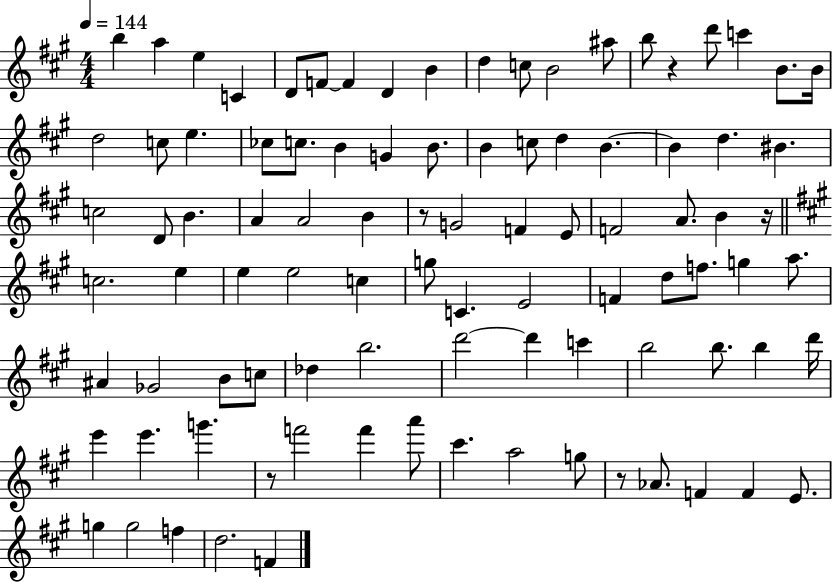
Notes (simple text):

B5/q A5/q E5/q C4/q D4/e F4/e F4/q D4/q B4/q D5/q C5/e B4/h A#5/e B5/e R/q D6/e C6/q B4/e. B4/s D5/h C5/e E5/q. Cb5/e C5/e. B4/q G4/q B4/e. B4/q C5/e D5/q B4/q. B4/q D5/q. B#4/q. C5/h D4/e B4/q. A4/q A4/h B4/q R/e G4/h F4/q E4/e F4/h A4/e. B4/q R/s C5/h. E5/q E5/q E5/h C5/q G5/e C4/q. E4/h F4/q D5/e F5/e. G5/q A5/e. A#4/q Gb4/h B4/e C5/e Db5/q B5/h. D6/h D6/q C6/q B5/h B5/e. B5/q D6/s E6/q E6/q. G6/q. R/e F6/h F6/q A6/e C#6/q. A5/h G5/e R/e Ab4/e. F4/q F4/q E4/e. G5/q G5/h F5/q D5/h. F4/q